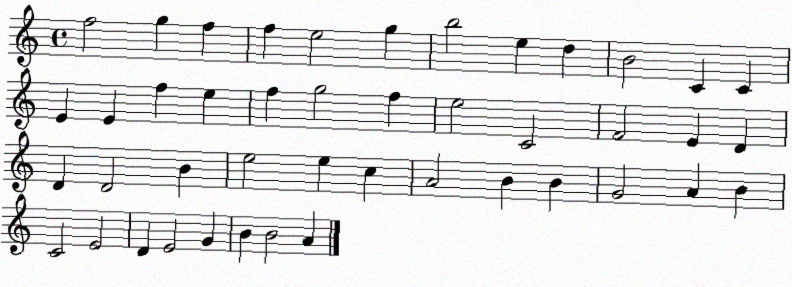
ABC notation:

X:1
T:
M:C
L:1/8
K:C
f4 g2 f2 | f2 e4 g2 | b4 e2 d2 | B4 C2 C2 |
E2 E2 f2 e2 | f2 g4 f2 | e4 C4 | F4 E2 D2 |
D2 D4 B2 | e4 e2 c2 | A4 B2 B2 | G4 A2 B2 |
C4 E4 | D2 E4 G2 | B2 B4 A2 |]